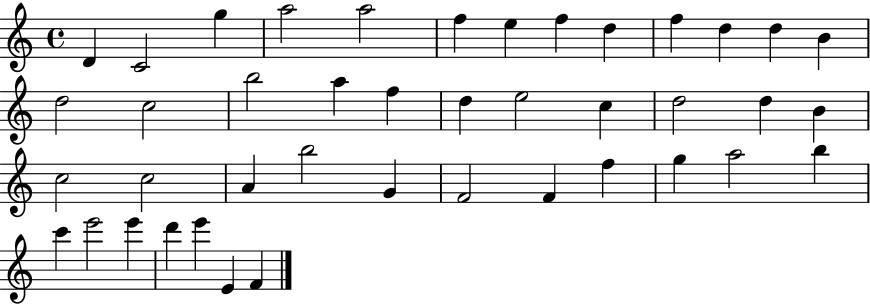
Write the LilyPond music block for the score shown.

{
  \clef treble
  \time 4/4
  \defaultTimeSignature
  \key c \major
  d'4 c'2 g''4 | a''2 a''2 | f''4 e''4 f''4 d''4 | f''4 d''4 d''4 b'4 | \break d''2 c''2 | b''2 a''4 f''4 | d''4 e''2 c''4 | d''2 d''4 b'4 | \break c''2 c''2 | a'4 b''2 g'4 | f'2 f'4 f''4 | g''4 a''2 b''4 | \break c'''4 e'''2 e'''4 | d'''4 e'''4 e'4 f'4 | \bar "|."
}